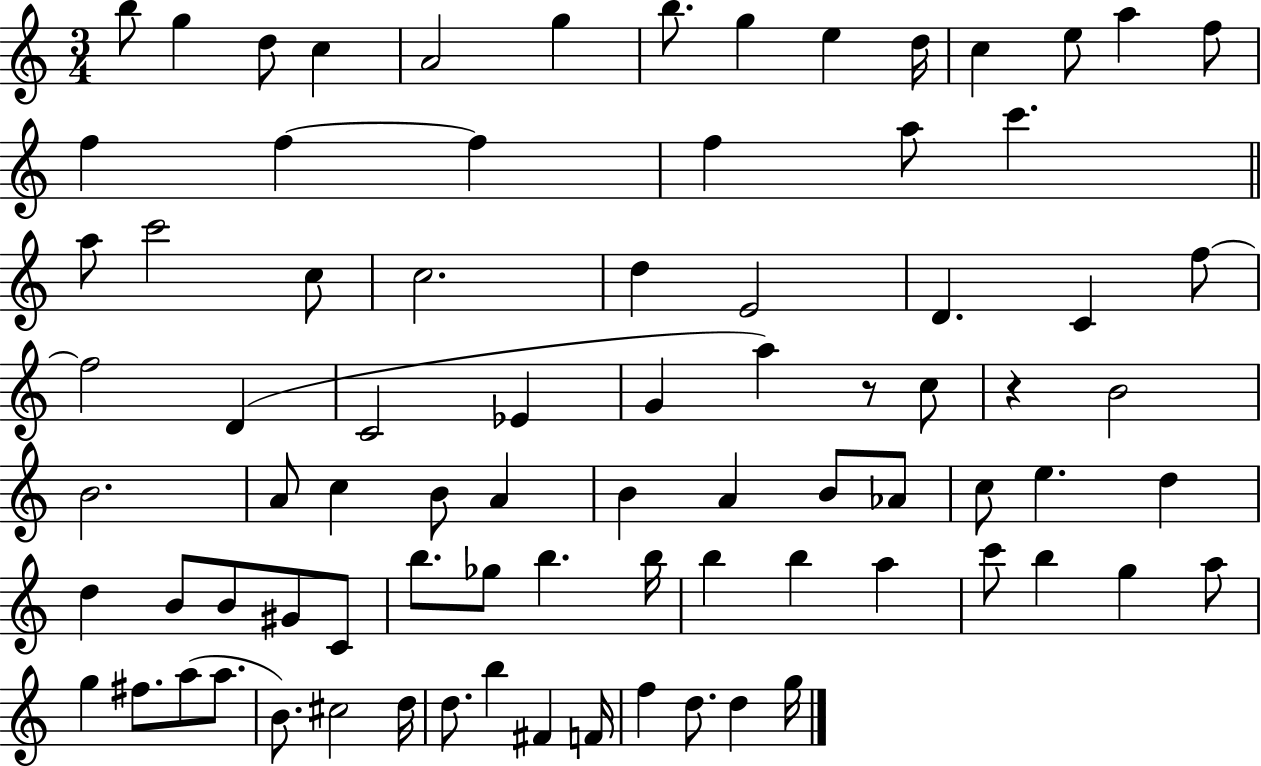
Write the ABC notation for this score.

X:1
T:
M:3/4
L:1/8
K:C
b g2 d c2 | A4 g2 | b3/2 g2 e2 d/2 | c2 e a2 f |
f2 f2- f2 | f2 a c'3 ||
K:C
a c'4 c | c6 | d2 E4 | D3 C2 f- |
f4 (D2 | C4 _E2 | G2 a2) z c | z2 B4 |
B6 | A c2 B A2 | B2 A2 B _A | c e3 d2 |
d2 B B ^G C | b3/2 _g b3 b/2 | b2 b2 a2 | c' b2 g2 a |
g2 ^f3/2 (a a3/2 | B3/2) ^c4 d/2 | d3/2 b2 ^F2 =F/2 | f2 d3/2 d2 g/2 |]